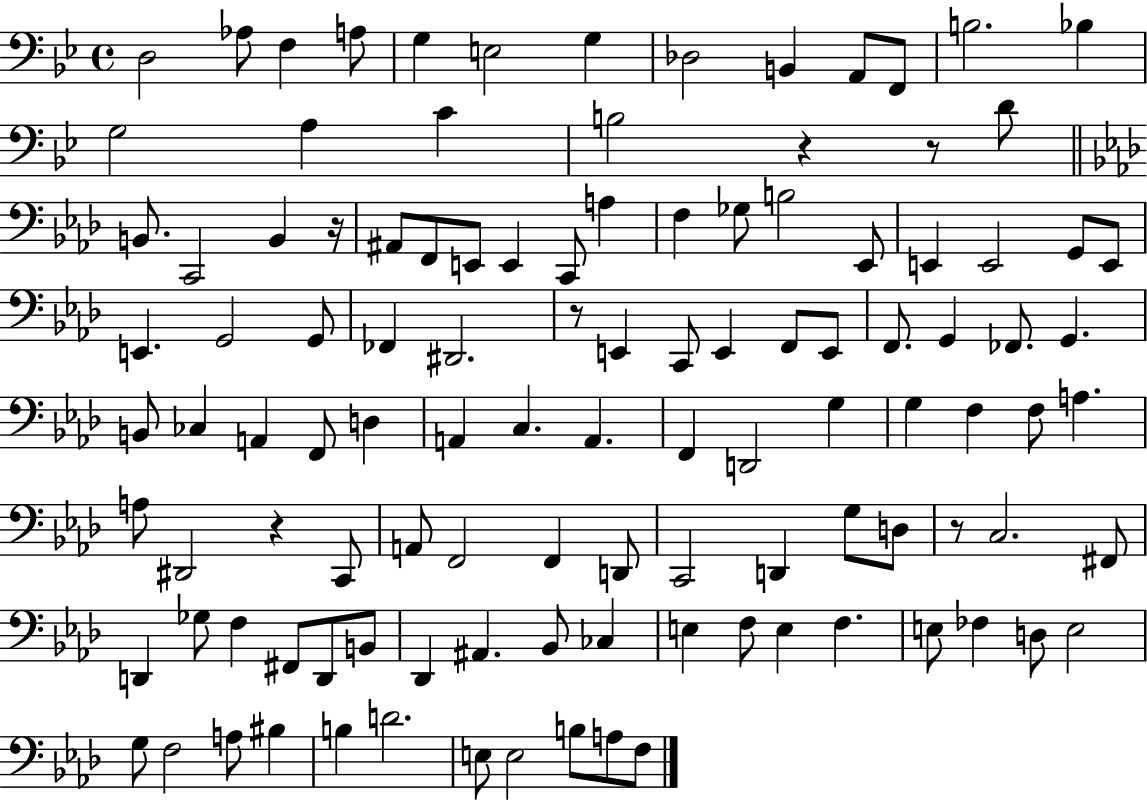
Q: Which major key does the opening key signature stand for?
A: Bb major